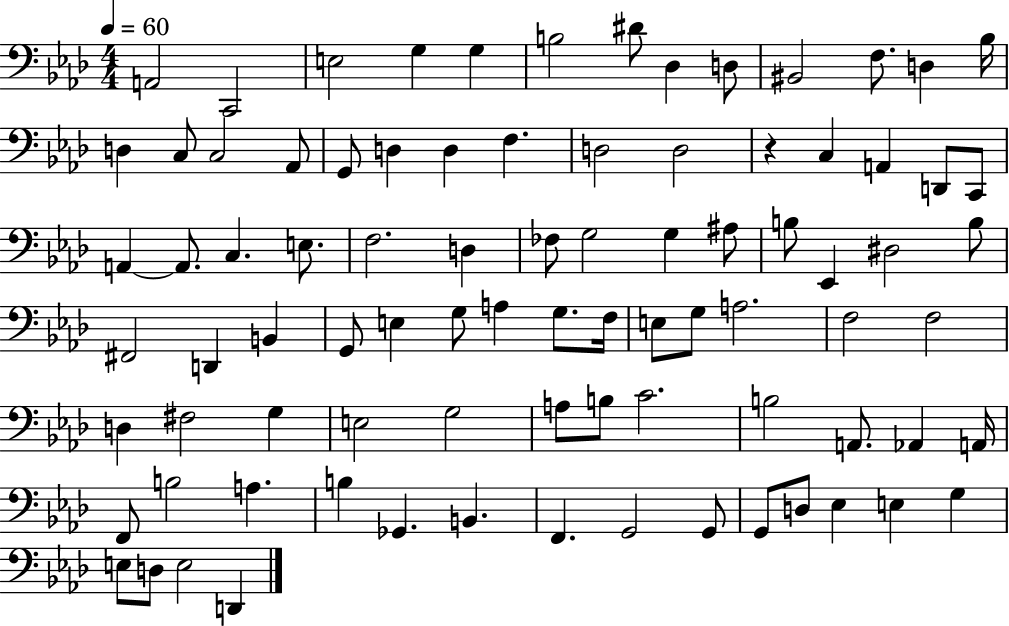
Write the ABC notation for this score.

X:1
T:
M:4/4
L:1/8
Q:1/4=60
K:Ab clef=bass
=A,,4 C,,4 | =E,4 G,2 G,2 | =B,4 ^D _D,2 =D, | ^B,,4 F,3/2 =D,2 _B,/2 |
=D,2 C, C,4 A,, | G,, =D,2 =D,2 F,3 | =D,4 =D,4 | z2 C,2 =A,,2 =D,, C,, |
=A,,2- =A,,3/2 C,3 =E,3/2 | F,6 =D,2 | _F, G,4 G,2 ^A, | =B, E,,2 ^D,4 =B, |
^F,,4 =D,,2 =B,,2 | G,, =E,2 G, =A,2 G,3/2 F,/2 | =E, G, =A,6 | F,4 F,4 |
=D,2 ^F,4 G,2 | =E,4 G,4 | =A, =B, C6 | =B,4 =A,,3/2 _A,,2 =A,,/2 |
F,, =B,4 =A,3 | =B,2 _G,,3 =B,,3 | F,,3 G,,4 G,, | G,, =D, E,2 =E,2 G,2 |
=E, =D, =E,4 =D,,2 |]